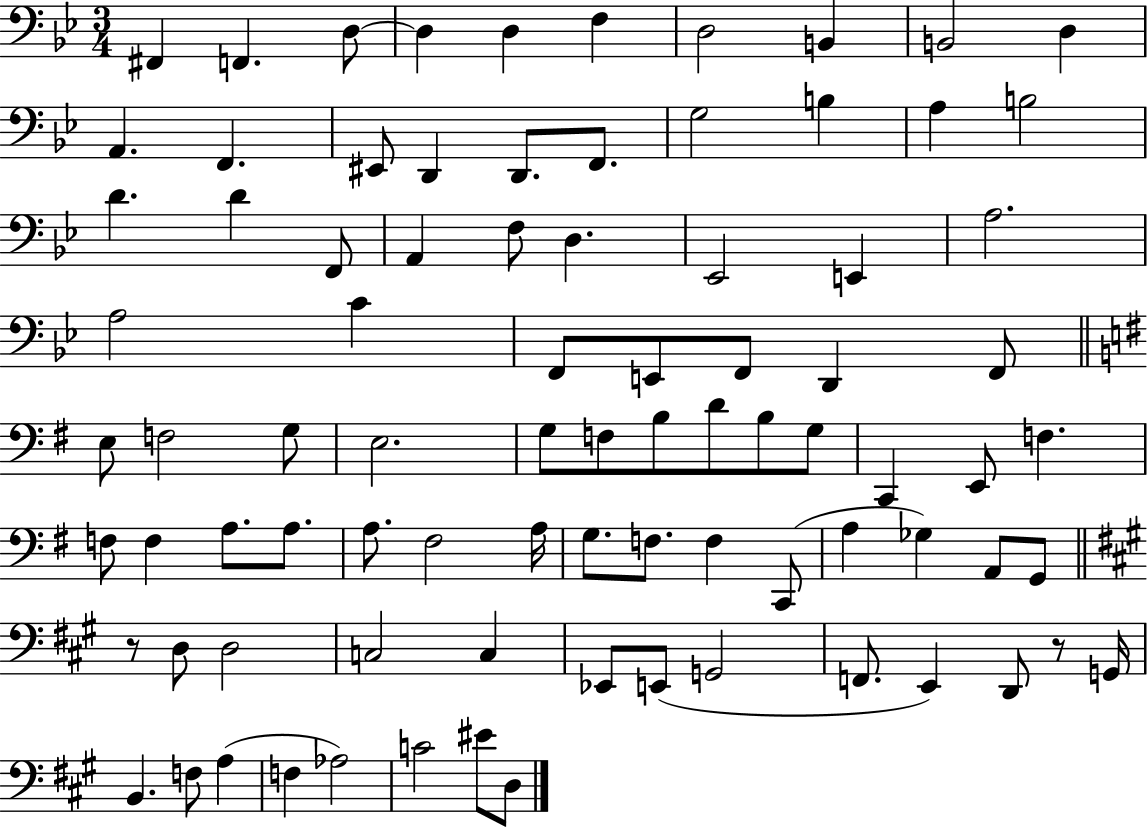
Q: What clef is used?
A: bass